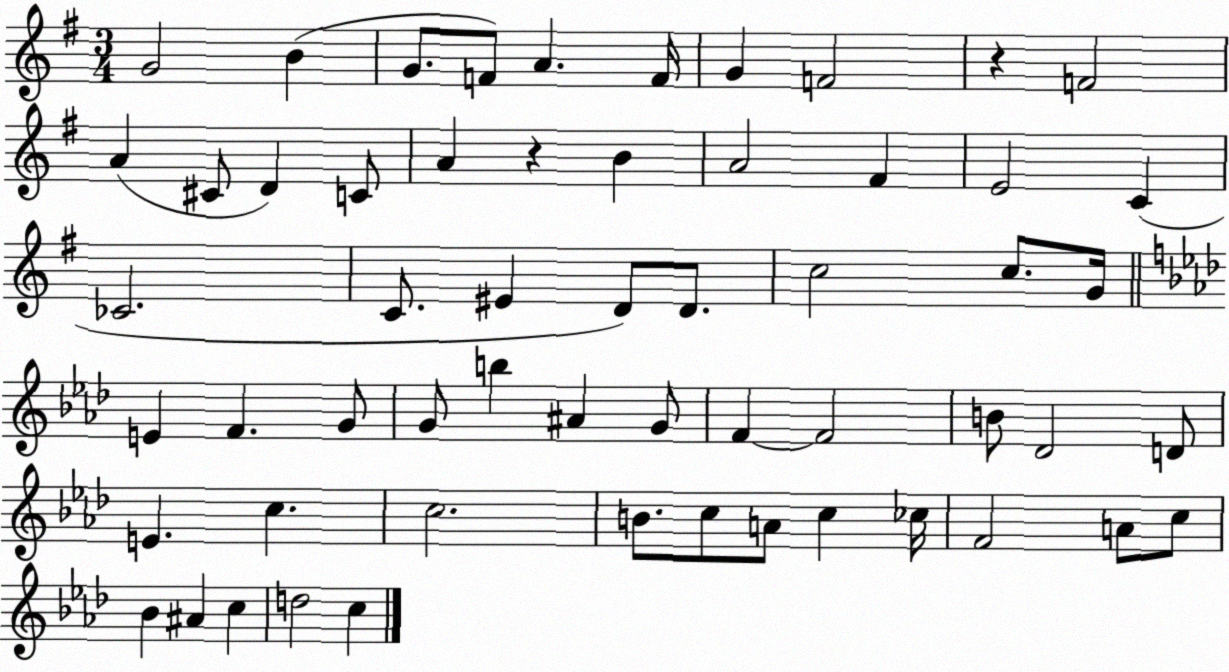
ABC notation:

X:1
T:
M:3/4
L:1/8
K:G
G4 (B2 | G3/2 =F) A3 =F/2 | G2 =F4 | z2 =F4 |
(A2 ^C D2) =C | A2 z2 B2 | A4 F2 | E4 (C2 |
_C6 | C3/2 ^E2 D) D3/2 | c4 c3/2 G/2 ||
K:Fm
=E2 F3 G | G =b2 ^A2 G | F2- F4 | =B D4 =D |
=E3 c3 | c6 | =B3/2 c =A c2 _c/2 | F4 =A c |
B2 ^A2 c2 | =d4 c2 |]